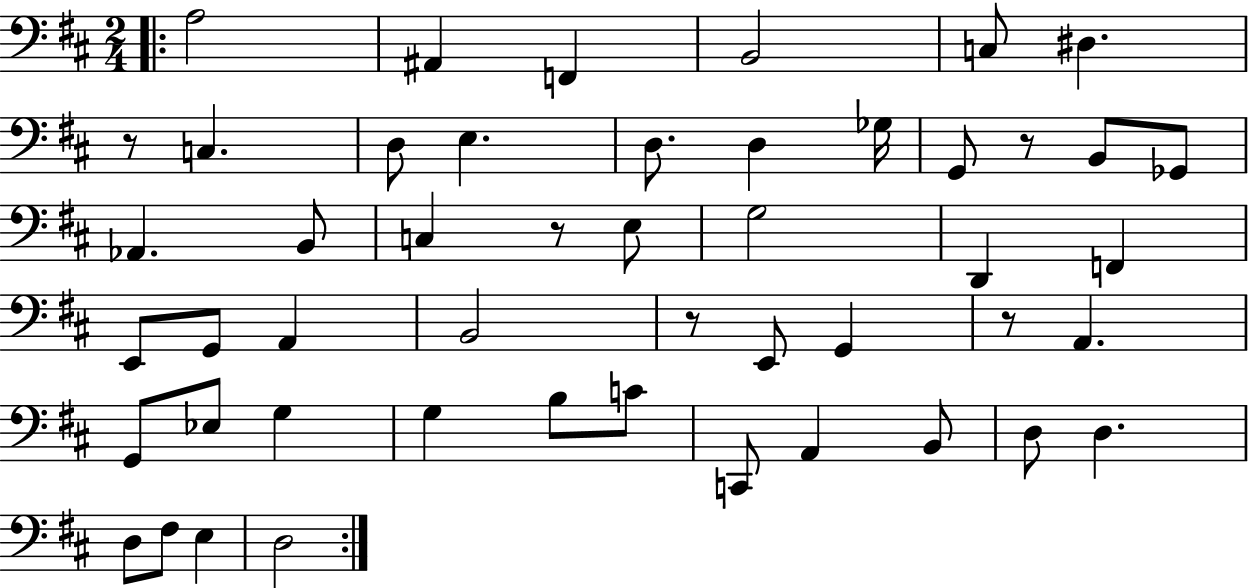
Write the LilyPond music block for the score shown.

{
  \clef bass
  \numericTimeSignature
  \time 2/4
  \key d \major
  \repeat volta 2 { \bar ".|:" a2 | ais,4 f,4 | b,2 | c8 dis4. | \break r8 c4. | d8 e4. | d8. d4 ges16 | g,8 r8 b,8 ges,8 | \break aes,4. b,8 | c4 r8 e8 | g2 | d,4 f,4 | \break e,8 g,8 a,4 | b,2 | r8 e,8 g,4 | r8 a,4. | \break g,8 ees8 g4 | g4 b8 c'8 | c,8 a,4 b,8 | d8 d4. | \break d8 fis8 e4 | d2 | }
}